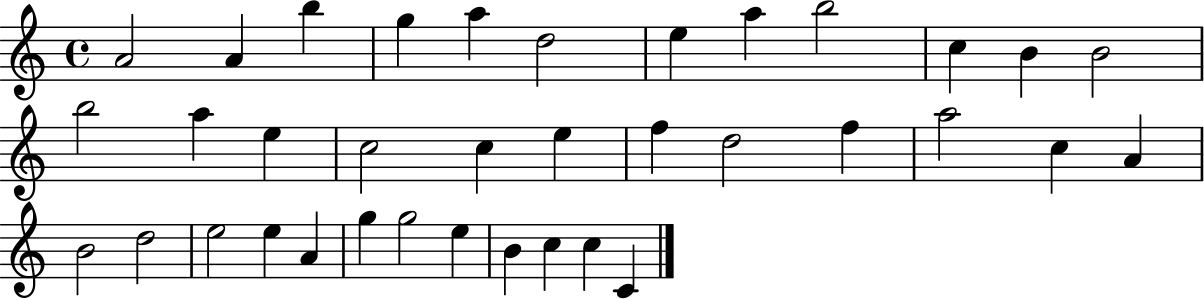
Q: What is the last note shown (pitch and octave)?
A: C4